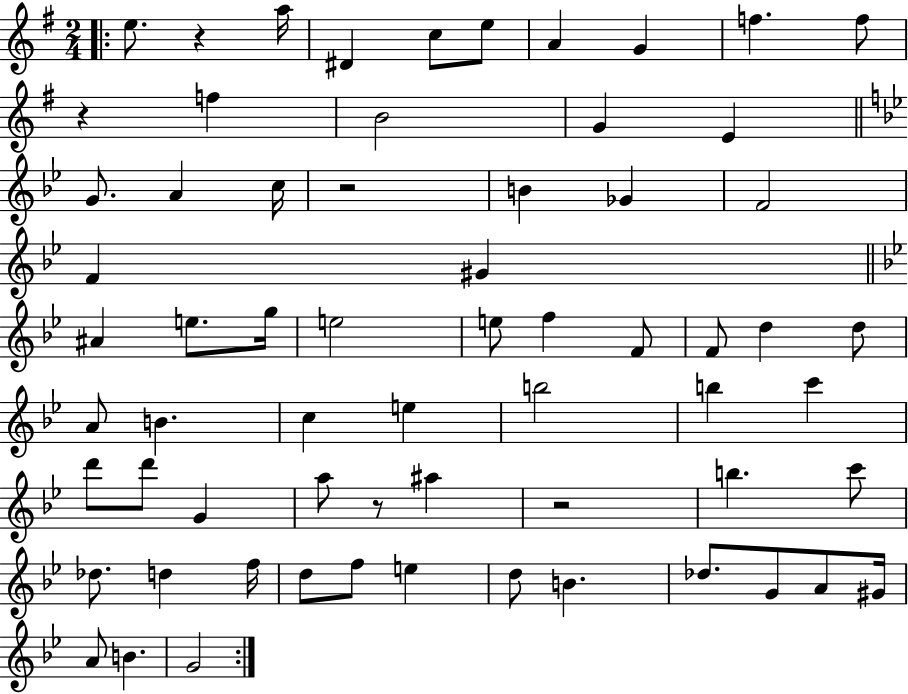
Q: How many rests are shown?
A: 5